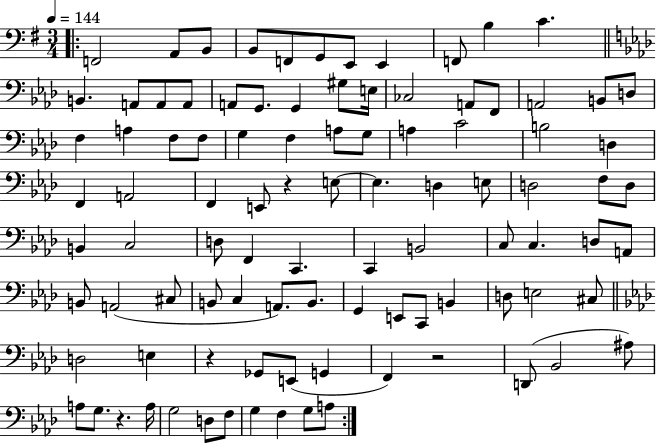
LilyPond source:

{
  \clef bass
  \numericTimeSignature
  \time 3/4
  \key g \major
  \tempo 4 = 144
  \repeat volta 2 { \bar ".|:" f,2 a,8 b,8 | b,8 f,8 g,8 e,8 e,4 | f,8 b4 c'4. | \bar "||" \break \key f \minor b,4. a,8 a,8 a,8 | a,8 g,8. g,4 gis8 e16 | ces2 a,8 f,8 | a,2 b,8 d8 | \break f4 a4 f8 f8 | g4 f4 a8 g8 | a4 c'2 | b2 d4 | \break f,4 a,2 | f,4 e,8 r4 e8~ | e4. d4 e8 | d2 f8 d8 | \break b,4 c2 | d8 f,4 c,4. | c,4 b,2 | c8 c4. d8 a,8 | \break b,8 a,2( cis8 | b,8 c4 a,8.) b,8. | g,4 e,8 c,8 b,4 | d8 e2 cis8 | \break \bar "||" \break \key aes \major d2 e4 | r4 ges,8 e,8( g,4 | f,4) r2 | d,8( bes,2 ais8) | \break a8 g8. r4. a16 | g2 d8 f8 | g4 f4 g8 a8 | }
}